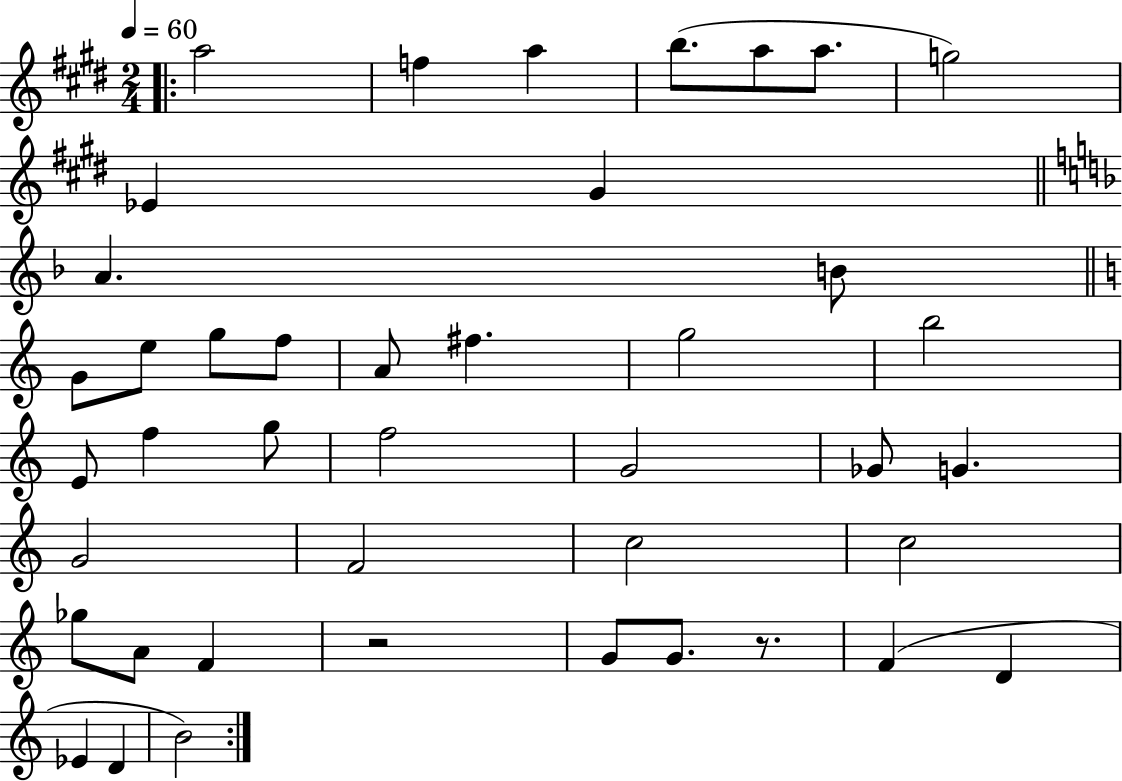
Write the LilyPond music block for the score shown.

{
  \clef treble
  \numericTimeSignature
  \time 2/4
  \key e \major
  \tempo 4 = 60
  \repeat volta 2 { \bar ".|:" a''2 | f''4 a''4 | b''8.( a''8 a''8. | g''2) | \break ees'4 gis'4 | \bar "||" \break \key f \major a'4. b'8 | \bar "||" \break \key a \minor g'8 e''8 g''8 f''8 | a'8 fis''4. | g''2 | b''2 | \break e'8 f''4 g''8 | f''2 | g'2 | ges'8 g'4. | \break g'2 | f'2 | c''2 | c''2 | \break ges''8 a'8 f'4 | r2 | g'8 g'8. r8. | f'4( d'4 | \break ees'4 d'4 | b'2) | }
}